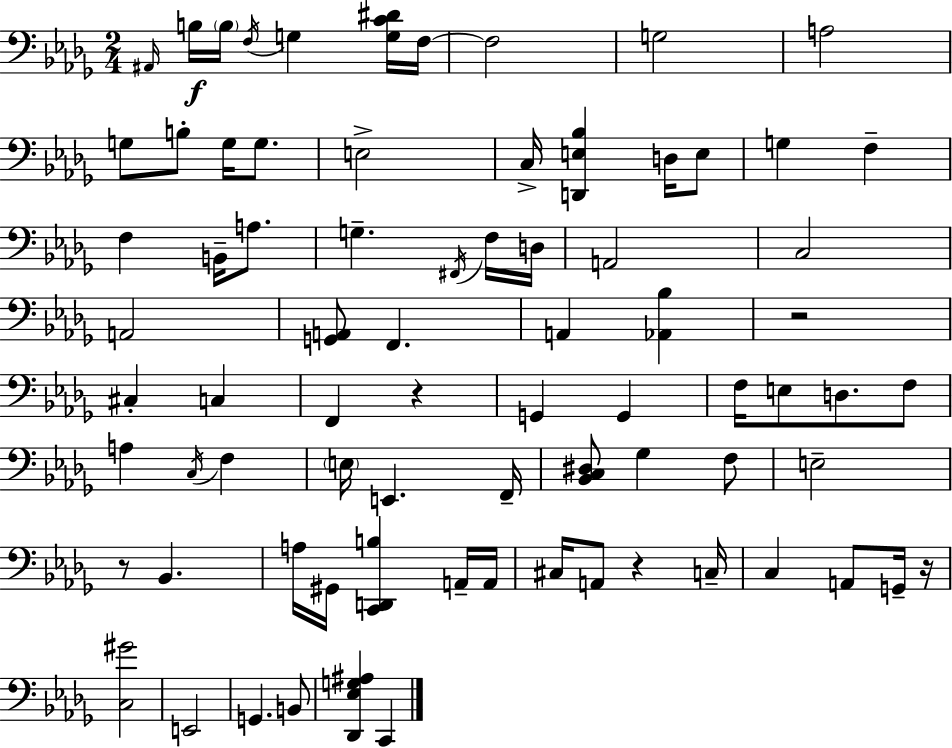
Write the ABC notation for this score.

X:1
T:
M:2/4
L:1/8
K:Bbm clef=bass
{^A,,/2} !f!=B,/2 =B,/2 {/F,/2} =G,2 [=G,C^D]/2 F,/2- | F,4 | =G,4 | =A,4 |
=G, .=B, =G,/2 =G,3/2 | !accent!=E,4 | !accent!C,/2 [=D,,=E,B,]2 =D,/2 =E, | =G,2 !tenuto!F,2 |
F,2 !tenuto!=B,,/2 =A,3/2 | !tenuto!=G,3 {/^F,,/2} =F,/2 =D,/2 | =A,,4 | C,4 |
=A,,4 | [=G,,=A,,] F,,3 | =A,,2 [_A,,B,]2 | z4 |
.^C,2 =C,2 | F,,2 z2 | =G,,2 =G,,2 | F,/2 =E, =D,3/2 F, |
=A,2 {/C,/2} F,2 | =E,/2 =E,,3 !tenuto!F,,/2 | [B,,C,^D,] G,2 F, | !tenuto!=E,4 |
z B,,3 | =A,/2 ^G,,/2 [C,,=D,,=B,]2 !tenuto!=A,,/2 =A,,/2 | ^C,/2 =A,, z2 !tenuto!=C,/2 | C,2 =A,, !tenuto!=G,,/2 z/2 |
[C,^G]4 | =E,,4 | =G,,3 =B,, | [D,,E,=G,^A,]2 C,,2 |]